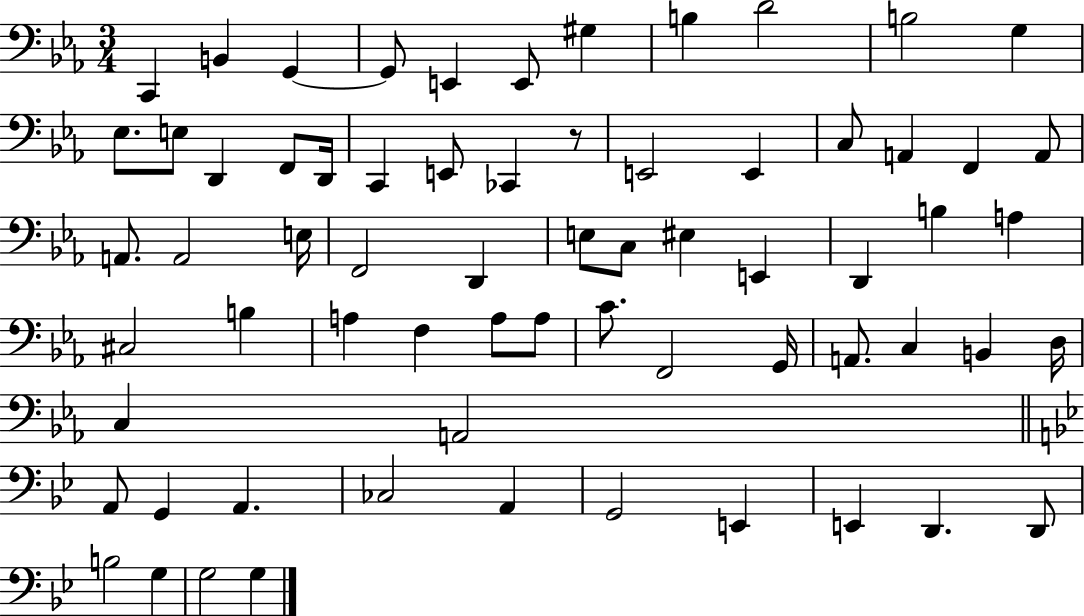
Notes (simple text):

C2/q B2/q G2/q G2/e E2/q E2/e G#3/q B3/q D4/h B3/h G3/q Eb3/e. E3/e D2/q F2/e D2/s C2/q E2/e Cb2/q R/e E2/h E2/q C3/e A2/q F2/q A2/e A2/e. A2/h E3/s F2/h D2/q E3/e C3/e E#3/q E2/q D2/q B3/q A3/q C#3/h B3/q A3/q F3/q A3/e A3/e C4/e. F2/h G2/s A2/e. C3/q B2/q D3/s C3/q A2/h A2/e G2/q A2/q. Cb3/h A2/q G2/h E2/q E2/q D2/q. D2/e B3/h G3/q G3/h G3/q